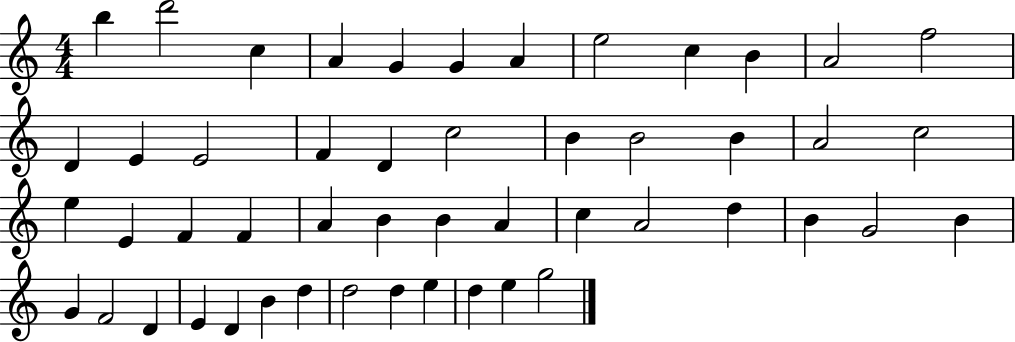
{
  \clef treble
  \numericTimeSignature
  \time 4/4
  \key c \major
  b''4 d'''2 c''4 | a'4 g'4 g'4 a'4 | e''2 c''4 b'4 | a'2 f''2 | \break d'4 e'4 e'2 | f'4 d'4 c''2 | b'4 b'2 b'4 | a'2 c''2 | \break e''4 e'4 f'4 f'4 | a'4 b'4 b'4 a'4 | c''4 a'2 d''4 | b'4 g'2 b'4 | \break g'4 f'2 d'4 | e'4 d'4 b'4 d''4 | d''2 d''4 e''4 | d''4 e''4 g''2 | \break \bar "|."
}